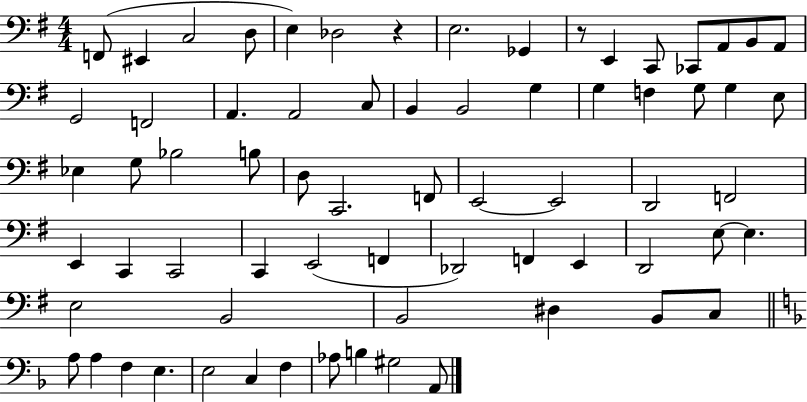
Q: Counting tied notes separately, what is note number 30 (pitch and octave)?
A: Bb3